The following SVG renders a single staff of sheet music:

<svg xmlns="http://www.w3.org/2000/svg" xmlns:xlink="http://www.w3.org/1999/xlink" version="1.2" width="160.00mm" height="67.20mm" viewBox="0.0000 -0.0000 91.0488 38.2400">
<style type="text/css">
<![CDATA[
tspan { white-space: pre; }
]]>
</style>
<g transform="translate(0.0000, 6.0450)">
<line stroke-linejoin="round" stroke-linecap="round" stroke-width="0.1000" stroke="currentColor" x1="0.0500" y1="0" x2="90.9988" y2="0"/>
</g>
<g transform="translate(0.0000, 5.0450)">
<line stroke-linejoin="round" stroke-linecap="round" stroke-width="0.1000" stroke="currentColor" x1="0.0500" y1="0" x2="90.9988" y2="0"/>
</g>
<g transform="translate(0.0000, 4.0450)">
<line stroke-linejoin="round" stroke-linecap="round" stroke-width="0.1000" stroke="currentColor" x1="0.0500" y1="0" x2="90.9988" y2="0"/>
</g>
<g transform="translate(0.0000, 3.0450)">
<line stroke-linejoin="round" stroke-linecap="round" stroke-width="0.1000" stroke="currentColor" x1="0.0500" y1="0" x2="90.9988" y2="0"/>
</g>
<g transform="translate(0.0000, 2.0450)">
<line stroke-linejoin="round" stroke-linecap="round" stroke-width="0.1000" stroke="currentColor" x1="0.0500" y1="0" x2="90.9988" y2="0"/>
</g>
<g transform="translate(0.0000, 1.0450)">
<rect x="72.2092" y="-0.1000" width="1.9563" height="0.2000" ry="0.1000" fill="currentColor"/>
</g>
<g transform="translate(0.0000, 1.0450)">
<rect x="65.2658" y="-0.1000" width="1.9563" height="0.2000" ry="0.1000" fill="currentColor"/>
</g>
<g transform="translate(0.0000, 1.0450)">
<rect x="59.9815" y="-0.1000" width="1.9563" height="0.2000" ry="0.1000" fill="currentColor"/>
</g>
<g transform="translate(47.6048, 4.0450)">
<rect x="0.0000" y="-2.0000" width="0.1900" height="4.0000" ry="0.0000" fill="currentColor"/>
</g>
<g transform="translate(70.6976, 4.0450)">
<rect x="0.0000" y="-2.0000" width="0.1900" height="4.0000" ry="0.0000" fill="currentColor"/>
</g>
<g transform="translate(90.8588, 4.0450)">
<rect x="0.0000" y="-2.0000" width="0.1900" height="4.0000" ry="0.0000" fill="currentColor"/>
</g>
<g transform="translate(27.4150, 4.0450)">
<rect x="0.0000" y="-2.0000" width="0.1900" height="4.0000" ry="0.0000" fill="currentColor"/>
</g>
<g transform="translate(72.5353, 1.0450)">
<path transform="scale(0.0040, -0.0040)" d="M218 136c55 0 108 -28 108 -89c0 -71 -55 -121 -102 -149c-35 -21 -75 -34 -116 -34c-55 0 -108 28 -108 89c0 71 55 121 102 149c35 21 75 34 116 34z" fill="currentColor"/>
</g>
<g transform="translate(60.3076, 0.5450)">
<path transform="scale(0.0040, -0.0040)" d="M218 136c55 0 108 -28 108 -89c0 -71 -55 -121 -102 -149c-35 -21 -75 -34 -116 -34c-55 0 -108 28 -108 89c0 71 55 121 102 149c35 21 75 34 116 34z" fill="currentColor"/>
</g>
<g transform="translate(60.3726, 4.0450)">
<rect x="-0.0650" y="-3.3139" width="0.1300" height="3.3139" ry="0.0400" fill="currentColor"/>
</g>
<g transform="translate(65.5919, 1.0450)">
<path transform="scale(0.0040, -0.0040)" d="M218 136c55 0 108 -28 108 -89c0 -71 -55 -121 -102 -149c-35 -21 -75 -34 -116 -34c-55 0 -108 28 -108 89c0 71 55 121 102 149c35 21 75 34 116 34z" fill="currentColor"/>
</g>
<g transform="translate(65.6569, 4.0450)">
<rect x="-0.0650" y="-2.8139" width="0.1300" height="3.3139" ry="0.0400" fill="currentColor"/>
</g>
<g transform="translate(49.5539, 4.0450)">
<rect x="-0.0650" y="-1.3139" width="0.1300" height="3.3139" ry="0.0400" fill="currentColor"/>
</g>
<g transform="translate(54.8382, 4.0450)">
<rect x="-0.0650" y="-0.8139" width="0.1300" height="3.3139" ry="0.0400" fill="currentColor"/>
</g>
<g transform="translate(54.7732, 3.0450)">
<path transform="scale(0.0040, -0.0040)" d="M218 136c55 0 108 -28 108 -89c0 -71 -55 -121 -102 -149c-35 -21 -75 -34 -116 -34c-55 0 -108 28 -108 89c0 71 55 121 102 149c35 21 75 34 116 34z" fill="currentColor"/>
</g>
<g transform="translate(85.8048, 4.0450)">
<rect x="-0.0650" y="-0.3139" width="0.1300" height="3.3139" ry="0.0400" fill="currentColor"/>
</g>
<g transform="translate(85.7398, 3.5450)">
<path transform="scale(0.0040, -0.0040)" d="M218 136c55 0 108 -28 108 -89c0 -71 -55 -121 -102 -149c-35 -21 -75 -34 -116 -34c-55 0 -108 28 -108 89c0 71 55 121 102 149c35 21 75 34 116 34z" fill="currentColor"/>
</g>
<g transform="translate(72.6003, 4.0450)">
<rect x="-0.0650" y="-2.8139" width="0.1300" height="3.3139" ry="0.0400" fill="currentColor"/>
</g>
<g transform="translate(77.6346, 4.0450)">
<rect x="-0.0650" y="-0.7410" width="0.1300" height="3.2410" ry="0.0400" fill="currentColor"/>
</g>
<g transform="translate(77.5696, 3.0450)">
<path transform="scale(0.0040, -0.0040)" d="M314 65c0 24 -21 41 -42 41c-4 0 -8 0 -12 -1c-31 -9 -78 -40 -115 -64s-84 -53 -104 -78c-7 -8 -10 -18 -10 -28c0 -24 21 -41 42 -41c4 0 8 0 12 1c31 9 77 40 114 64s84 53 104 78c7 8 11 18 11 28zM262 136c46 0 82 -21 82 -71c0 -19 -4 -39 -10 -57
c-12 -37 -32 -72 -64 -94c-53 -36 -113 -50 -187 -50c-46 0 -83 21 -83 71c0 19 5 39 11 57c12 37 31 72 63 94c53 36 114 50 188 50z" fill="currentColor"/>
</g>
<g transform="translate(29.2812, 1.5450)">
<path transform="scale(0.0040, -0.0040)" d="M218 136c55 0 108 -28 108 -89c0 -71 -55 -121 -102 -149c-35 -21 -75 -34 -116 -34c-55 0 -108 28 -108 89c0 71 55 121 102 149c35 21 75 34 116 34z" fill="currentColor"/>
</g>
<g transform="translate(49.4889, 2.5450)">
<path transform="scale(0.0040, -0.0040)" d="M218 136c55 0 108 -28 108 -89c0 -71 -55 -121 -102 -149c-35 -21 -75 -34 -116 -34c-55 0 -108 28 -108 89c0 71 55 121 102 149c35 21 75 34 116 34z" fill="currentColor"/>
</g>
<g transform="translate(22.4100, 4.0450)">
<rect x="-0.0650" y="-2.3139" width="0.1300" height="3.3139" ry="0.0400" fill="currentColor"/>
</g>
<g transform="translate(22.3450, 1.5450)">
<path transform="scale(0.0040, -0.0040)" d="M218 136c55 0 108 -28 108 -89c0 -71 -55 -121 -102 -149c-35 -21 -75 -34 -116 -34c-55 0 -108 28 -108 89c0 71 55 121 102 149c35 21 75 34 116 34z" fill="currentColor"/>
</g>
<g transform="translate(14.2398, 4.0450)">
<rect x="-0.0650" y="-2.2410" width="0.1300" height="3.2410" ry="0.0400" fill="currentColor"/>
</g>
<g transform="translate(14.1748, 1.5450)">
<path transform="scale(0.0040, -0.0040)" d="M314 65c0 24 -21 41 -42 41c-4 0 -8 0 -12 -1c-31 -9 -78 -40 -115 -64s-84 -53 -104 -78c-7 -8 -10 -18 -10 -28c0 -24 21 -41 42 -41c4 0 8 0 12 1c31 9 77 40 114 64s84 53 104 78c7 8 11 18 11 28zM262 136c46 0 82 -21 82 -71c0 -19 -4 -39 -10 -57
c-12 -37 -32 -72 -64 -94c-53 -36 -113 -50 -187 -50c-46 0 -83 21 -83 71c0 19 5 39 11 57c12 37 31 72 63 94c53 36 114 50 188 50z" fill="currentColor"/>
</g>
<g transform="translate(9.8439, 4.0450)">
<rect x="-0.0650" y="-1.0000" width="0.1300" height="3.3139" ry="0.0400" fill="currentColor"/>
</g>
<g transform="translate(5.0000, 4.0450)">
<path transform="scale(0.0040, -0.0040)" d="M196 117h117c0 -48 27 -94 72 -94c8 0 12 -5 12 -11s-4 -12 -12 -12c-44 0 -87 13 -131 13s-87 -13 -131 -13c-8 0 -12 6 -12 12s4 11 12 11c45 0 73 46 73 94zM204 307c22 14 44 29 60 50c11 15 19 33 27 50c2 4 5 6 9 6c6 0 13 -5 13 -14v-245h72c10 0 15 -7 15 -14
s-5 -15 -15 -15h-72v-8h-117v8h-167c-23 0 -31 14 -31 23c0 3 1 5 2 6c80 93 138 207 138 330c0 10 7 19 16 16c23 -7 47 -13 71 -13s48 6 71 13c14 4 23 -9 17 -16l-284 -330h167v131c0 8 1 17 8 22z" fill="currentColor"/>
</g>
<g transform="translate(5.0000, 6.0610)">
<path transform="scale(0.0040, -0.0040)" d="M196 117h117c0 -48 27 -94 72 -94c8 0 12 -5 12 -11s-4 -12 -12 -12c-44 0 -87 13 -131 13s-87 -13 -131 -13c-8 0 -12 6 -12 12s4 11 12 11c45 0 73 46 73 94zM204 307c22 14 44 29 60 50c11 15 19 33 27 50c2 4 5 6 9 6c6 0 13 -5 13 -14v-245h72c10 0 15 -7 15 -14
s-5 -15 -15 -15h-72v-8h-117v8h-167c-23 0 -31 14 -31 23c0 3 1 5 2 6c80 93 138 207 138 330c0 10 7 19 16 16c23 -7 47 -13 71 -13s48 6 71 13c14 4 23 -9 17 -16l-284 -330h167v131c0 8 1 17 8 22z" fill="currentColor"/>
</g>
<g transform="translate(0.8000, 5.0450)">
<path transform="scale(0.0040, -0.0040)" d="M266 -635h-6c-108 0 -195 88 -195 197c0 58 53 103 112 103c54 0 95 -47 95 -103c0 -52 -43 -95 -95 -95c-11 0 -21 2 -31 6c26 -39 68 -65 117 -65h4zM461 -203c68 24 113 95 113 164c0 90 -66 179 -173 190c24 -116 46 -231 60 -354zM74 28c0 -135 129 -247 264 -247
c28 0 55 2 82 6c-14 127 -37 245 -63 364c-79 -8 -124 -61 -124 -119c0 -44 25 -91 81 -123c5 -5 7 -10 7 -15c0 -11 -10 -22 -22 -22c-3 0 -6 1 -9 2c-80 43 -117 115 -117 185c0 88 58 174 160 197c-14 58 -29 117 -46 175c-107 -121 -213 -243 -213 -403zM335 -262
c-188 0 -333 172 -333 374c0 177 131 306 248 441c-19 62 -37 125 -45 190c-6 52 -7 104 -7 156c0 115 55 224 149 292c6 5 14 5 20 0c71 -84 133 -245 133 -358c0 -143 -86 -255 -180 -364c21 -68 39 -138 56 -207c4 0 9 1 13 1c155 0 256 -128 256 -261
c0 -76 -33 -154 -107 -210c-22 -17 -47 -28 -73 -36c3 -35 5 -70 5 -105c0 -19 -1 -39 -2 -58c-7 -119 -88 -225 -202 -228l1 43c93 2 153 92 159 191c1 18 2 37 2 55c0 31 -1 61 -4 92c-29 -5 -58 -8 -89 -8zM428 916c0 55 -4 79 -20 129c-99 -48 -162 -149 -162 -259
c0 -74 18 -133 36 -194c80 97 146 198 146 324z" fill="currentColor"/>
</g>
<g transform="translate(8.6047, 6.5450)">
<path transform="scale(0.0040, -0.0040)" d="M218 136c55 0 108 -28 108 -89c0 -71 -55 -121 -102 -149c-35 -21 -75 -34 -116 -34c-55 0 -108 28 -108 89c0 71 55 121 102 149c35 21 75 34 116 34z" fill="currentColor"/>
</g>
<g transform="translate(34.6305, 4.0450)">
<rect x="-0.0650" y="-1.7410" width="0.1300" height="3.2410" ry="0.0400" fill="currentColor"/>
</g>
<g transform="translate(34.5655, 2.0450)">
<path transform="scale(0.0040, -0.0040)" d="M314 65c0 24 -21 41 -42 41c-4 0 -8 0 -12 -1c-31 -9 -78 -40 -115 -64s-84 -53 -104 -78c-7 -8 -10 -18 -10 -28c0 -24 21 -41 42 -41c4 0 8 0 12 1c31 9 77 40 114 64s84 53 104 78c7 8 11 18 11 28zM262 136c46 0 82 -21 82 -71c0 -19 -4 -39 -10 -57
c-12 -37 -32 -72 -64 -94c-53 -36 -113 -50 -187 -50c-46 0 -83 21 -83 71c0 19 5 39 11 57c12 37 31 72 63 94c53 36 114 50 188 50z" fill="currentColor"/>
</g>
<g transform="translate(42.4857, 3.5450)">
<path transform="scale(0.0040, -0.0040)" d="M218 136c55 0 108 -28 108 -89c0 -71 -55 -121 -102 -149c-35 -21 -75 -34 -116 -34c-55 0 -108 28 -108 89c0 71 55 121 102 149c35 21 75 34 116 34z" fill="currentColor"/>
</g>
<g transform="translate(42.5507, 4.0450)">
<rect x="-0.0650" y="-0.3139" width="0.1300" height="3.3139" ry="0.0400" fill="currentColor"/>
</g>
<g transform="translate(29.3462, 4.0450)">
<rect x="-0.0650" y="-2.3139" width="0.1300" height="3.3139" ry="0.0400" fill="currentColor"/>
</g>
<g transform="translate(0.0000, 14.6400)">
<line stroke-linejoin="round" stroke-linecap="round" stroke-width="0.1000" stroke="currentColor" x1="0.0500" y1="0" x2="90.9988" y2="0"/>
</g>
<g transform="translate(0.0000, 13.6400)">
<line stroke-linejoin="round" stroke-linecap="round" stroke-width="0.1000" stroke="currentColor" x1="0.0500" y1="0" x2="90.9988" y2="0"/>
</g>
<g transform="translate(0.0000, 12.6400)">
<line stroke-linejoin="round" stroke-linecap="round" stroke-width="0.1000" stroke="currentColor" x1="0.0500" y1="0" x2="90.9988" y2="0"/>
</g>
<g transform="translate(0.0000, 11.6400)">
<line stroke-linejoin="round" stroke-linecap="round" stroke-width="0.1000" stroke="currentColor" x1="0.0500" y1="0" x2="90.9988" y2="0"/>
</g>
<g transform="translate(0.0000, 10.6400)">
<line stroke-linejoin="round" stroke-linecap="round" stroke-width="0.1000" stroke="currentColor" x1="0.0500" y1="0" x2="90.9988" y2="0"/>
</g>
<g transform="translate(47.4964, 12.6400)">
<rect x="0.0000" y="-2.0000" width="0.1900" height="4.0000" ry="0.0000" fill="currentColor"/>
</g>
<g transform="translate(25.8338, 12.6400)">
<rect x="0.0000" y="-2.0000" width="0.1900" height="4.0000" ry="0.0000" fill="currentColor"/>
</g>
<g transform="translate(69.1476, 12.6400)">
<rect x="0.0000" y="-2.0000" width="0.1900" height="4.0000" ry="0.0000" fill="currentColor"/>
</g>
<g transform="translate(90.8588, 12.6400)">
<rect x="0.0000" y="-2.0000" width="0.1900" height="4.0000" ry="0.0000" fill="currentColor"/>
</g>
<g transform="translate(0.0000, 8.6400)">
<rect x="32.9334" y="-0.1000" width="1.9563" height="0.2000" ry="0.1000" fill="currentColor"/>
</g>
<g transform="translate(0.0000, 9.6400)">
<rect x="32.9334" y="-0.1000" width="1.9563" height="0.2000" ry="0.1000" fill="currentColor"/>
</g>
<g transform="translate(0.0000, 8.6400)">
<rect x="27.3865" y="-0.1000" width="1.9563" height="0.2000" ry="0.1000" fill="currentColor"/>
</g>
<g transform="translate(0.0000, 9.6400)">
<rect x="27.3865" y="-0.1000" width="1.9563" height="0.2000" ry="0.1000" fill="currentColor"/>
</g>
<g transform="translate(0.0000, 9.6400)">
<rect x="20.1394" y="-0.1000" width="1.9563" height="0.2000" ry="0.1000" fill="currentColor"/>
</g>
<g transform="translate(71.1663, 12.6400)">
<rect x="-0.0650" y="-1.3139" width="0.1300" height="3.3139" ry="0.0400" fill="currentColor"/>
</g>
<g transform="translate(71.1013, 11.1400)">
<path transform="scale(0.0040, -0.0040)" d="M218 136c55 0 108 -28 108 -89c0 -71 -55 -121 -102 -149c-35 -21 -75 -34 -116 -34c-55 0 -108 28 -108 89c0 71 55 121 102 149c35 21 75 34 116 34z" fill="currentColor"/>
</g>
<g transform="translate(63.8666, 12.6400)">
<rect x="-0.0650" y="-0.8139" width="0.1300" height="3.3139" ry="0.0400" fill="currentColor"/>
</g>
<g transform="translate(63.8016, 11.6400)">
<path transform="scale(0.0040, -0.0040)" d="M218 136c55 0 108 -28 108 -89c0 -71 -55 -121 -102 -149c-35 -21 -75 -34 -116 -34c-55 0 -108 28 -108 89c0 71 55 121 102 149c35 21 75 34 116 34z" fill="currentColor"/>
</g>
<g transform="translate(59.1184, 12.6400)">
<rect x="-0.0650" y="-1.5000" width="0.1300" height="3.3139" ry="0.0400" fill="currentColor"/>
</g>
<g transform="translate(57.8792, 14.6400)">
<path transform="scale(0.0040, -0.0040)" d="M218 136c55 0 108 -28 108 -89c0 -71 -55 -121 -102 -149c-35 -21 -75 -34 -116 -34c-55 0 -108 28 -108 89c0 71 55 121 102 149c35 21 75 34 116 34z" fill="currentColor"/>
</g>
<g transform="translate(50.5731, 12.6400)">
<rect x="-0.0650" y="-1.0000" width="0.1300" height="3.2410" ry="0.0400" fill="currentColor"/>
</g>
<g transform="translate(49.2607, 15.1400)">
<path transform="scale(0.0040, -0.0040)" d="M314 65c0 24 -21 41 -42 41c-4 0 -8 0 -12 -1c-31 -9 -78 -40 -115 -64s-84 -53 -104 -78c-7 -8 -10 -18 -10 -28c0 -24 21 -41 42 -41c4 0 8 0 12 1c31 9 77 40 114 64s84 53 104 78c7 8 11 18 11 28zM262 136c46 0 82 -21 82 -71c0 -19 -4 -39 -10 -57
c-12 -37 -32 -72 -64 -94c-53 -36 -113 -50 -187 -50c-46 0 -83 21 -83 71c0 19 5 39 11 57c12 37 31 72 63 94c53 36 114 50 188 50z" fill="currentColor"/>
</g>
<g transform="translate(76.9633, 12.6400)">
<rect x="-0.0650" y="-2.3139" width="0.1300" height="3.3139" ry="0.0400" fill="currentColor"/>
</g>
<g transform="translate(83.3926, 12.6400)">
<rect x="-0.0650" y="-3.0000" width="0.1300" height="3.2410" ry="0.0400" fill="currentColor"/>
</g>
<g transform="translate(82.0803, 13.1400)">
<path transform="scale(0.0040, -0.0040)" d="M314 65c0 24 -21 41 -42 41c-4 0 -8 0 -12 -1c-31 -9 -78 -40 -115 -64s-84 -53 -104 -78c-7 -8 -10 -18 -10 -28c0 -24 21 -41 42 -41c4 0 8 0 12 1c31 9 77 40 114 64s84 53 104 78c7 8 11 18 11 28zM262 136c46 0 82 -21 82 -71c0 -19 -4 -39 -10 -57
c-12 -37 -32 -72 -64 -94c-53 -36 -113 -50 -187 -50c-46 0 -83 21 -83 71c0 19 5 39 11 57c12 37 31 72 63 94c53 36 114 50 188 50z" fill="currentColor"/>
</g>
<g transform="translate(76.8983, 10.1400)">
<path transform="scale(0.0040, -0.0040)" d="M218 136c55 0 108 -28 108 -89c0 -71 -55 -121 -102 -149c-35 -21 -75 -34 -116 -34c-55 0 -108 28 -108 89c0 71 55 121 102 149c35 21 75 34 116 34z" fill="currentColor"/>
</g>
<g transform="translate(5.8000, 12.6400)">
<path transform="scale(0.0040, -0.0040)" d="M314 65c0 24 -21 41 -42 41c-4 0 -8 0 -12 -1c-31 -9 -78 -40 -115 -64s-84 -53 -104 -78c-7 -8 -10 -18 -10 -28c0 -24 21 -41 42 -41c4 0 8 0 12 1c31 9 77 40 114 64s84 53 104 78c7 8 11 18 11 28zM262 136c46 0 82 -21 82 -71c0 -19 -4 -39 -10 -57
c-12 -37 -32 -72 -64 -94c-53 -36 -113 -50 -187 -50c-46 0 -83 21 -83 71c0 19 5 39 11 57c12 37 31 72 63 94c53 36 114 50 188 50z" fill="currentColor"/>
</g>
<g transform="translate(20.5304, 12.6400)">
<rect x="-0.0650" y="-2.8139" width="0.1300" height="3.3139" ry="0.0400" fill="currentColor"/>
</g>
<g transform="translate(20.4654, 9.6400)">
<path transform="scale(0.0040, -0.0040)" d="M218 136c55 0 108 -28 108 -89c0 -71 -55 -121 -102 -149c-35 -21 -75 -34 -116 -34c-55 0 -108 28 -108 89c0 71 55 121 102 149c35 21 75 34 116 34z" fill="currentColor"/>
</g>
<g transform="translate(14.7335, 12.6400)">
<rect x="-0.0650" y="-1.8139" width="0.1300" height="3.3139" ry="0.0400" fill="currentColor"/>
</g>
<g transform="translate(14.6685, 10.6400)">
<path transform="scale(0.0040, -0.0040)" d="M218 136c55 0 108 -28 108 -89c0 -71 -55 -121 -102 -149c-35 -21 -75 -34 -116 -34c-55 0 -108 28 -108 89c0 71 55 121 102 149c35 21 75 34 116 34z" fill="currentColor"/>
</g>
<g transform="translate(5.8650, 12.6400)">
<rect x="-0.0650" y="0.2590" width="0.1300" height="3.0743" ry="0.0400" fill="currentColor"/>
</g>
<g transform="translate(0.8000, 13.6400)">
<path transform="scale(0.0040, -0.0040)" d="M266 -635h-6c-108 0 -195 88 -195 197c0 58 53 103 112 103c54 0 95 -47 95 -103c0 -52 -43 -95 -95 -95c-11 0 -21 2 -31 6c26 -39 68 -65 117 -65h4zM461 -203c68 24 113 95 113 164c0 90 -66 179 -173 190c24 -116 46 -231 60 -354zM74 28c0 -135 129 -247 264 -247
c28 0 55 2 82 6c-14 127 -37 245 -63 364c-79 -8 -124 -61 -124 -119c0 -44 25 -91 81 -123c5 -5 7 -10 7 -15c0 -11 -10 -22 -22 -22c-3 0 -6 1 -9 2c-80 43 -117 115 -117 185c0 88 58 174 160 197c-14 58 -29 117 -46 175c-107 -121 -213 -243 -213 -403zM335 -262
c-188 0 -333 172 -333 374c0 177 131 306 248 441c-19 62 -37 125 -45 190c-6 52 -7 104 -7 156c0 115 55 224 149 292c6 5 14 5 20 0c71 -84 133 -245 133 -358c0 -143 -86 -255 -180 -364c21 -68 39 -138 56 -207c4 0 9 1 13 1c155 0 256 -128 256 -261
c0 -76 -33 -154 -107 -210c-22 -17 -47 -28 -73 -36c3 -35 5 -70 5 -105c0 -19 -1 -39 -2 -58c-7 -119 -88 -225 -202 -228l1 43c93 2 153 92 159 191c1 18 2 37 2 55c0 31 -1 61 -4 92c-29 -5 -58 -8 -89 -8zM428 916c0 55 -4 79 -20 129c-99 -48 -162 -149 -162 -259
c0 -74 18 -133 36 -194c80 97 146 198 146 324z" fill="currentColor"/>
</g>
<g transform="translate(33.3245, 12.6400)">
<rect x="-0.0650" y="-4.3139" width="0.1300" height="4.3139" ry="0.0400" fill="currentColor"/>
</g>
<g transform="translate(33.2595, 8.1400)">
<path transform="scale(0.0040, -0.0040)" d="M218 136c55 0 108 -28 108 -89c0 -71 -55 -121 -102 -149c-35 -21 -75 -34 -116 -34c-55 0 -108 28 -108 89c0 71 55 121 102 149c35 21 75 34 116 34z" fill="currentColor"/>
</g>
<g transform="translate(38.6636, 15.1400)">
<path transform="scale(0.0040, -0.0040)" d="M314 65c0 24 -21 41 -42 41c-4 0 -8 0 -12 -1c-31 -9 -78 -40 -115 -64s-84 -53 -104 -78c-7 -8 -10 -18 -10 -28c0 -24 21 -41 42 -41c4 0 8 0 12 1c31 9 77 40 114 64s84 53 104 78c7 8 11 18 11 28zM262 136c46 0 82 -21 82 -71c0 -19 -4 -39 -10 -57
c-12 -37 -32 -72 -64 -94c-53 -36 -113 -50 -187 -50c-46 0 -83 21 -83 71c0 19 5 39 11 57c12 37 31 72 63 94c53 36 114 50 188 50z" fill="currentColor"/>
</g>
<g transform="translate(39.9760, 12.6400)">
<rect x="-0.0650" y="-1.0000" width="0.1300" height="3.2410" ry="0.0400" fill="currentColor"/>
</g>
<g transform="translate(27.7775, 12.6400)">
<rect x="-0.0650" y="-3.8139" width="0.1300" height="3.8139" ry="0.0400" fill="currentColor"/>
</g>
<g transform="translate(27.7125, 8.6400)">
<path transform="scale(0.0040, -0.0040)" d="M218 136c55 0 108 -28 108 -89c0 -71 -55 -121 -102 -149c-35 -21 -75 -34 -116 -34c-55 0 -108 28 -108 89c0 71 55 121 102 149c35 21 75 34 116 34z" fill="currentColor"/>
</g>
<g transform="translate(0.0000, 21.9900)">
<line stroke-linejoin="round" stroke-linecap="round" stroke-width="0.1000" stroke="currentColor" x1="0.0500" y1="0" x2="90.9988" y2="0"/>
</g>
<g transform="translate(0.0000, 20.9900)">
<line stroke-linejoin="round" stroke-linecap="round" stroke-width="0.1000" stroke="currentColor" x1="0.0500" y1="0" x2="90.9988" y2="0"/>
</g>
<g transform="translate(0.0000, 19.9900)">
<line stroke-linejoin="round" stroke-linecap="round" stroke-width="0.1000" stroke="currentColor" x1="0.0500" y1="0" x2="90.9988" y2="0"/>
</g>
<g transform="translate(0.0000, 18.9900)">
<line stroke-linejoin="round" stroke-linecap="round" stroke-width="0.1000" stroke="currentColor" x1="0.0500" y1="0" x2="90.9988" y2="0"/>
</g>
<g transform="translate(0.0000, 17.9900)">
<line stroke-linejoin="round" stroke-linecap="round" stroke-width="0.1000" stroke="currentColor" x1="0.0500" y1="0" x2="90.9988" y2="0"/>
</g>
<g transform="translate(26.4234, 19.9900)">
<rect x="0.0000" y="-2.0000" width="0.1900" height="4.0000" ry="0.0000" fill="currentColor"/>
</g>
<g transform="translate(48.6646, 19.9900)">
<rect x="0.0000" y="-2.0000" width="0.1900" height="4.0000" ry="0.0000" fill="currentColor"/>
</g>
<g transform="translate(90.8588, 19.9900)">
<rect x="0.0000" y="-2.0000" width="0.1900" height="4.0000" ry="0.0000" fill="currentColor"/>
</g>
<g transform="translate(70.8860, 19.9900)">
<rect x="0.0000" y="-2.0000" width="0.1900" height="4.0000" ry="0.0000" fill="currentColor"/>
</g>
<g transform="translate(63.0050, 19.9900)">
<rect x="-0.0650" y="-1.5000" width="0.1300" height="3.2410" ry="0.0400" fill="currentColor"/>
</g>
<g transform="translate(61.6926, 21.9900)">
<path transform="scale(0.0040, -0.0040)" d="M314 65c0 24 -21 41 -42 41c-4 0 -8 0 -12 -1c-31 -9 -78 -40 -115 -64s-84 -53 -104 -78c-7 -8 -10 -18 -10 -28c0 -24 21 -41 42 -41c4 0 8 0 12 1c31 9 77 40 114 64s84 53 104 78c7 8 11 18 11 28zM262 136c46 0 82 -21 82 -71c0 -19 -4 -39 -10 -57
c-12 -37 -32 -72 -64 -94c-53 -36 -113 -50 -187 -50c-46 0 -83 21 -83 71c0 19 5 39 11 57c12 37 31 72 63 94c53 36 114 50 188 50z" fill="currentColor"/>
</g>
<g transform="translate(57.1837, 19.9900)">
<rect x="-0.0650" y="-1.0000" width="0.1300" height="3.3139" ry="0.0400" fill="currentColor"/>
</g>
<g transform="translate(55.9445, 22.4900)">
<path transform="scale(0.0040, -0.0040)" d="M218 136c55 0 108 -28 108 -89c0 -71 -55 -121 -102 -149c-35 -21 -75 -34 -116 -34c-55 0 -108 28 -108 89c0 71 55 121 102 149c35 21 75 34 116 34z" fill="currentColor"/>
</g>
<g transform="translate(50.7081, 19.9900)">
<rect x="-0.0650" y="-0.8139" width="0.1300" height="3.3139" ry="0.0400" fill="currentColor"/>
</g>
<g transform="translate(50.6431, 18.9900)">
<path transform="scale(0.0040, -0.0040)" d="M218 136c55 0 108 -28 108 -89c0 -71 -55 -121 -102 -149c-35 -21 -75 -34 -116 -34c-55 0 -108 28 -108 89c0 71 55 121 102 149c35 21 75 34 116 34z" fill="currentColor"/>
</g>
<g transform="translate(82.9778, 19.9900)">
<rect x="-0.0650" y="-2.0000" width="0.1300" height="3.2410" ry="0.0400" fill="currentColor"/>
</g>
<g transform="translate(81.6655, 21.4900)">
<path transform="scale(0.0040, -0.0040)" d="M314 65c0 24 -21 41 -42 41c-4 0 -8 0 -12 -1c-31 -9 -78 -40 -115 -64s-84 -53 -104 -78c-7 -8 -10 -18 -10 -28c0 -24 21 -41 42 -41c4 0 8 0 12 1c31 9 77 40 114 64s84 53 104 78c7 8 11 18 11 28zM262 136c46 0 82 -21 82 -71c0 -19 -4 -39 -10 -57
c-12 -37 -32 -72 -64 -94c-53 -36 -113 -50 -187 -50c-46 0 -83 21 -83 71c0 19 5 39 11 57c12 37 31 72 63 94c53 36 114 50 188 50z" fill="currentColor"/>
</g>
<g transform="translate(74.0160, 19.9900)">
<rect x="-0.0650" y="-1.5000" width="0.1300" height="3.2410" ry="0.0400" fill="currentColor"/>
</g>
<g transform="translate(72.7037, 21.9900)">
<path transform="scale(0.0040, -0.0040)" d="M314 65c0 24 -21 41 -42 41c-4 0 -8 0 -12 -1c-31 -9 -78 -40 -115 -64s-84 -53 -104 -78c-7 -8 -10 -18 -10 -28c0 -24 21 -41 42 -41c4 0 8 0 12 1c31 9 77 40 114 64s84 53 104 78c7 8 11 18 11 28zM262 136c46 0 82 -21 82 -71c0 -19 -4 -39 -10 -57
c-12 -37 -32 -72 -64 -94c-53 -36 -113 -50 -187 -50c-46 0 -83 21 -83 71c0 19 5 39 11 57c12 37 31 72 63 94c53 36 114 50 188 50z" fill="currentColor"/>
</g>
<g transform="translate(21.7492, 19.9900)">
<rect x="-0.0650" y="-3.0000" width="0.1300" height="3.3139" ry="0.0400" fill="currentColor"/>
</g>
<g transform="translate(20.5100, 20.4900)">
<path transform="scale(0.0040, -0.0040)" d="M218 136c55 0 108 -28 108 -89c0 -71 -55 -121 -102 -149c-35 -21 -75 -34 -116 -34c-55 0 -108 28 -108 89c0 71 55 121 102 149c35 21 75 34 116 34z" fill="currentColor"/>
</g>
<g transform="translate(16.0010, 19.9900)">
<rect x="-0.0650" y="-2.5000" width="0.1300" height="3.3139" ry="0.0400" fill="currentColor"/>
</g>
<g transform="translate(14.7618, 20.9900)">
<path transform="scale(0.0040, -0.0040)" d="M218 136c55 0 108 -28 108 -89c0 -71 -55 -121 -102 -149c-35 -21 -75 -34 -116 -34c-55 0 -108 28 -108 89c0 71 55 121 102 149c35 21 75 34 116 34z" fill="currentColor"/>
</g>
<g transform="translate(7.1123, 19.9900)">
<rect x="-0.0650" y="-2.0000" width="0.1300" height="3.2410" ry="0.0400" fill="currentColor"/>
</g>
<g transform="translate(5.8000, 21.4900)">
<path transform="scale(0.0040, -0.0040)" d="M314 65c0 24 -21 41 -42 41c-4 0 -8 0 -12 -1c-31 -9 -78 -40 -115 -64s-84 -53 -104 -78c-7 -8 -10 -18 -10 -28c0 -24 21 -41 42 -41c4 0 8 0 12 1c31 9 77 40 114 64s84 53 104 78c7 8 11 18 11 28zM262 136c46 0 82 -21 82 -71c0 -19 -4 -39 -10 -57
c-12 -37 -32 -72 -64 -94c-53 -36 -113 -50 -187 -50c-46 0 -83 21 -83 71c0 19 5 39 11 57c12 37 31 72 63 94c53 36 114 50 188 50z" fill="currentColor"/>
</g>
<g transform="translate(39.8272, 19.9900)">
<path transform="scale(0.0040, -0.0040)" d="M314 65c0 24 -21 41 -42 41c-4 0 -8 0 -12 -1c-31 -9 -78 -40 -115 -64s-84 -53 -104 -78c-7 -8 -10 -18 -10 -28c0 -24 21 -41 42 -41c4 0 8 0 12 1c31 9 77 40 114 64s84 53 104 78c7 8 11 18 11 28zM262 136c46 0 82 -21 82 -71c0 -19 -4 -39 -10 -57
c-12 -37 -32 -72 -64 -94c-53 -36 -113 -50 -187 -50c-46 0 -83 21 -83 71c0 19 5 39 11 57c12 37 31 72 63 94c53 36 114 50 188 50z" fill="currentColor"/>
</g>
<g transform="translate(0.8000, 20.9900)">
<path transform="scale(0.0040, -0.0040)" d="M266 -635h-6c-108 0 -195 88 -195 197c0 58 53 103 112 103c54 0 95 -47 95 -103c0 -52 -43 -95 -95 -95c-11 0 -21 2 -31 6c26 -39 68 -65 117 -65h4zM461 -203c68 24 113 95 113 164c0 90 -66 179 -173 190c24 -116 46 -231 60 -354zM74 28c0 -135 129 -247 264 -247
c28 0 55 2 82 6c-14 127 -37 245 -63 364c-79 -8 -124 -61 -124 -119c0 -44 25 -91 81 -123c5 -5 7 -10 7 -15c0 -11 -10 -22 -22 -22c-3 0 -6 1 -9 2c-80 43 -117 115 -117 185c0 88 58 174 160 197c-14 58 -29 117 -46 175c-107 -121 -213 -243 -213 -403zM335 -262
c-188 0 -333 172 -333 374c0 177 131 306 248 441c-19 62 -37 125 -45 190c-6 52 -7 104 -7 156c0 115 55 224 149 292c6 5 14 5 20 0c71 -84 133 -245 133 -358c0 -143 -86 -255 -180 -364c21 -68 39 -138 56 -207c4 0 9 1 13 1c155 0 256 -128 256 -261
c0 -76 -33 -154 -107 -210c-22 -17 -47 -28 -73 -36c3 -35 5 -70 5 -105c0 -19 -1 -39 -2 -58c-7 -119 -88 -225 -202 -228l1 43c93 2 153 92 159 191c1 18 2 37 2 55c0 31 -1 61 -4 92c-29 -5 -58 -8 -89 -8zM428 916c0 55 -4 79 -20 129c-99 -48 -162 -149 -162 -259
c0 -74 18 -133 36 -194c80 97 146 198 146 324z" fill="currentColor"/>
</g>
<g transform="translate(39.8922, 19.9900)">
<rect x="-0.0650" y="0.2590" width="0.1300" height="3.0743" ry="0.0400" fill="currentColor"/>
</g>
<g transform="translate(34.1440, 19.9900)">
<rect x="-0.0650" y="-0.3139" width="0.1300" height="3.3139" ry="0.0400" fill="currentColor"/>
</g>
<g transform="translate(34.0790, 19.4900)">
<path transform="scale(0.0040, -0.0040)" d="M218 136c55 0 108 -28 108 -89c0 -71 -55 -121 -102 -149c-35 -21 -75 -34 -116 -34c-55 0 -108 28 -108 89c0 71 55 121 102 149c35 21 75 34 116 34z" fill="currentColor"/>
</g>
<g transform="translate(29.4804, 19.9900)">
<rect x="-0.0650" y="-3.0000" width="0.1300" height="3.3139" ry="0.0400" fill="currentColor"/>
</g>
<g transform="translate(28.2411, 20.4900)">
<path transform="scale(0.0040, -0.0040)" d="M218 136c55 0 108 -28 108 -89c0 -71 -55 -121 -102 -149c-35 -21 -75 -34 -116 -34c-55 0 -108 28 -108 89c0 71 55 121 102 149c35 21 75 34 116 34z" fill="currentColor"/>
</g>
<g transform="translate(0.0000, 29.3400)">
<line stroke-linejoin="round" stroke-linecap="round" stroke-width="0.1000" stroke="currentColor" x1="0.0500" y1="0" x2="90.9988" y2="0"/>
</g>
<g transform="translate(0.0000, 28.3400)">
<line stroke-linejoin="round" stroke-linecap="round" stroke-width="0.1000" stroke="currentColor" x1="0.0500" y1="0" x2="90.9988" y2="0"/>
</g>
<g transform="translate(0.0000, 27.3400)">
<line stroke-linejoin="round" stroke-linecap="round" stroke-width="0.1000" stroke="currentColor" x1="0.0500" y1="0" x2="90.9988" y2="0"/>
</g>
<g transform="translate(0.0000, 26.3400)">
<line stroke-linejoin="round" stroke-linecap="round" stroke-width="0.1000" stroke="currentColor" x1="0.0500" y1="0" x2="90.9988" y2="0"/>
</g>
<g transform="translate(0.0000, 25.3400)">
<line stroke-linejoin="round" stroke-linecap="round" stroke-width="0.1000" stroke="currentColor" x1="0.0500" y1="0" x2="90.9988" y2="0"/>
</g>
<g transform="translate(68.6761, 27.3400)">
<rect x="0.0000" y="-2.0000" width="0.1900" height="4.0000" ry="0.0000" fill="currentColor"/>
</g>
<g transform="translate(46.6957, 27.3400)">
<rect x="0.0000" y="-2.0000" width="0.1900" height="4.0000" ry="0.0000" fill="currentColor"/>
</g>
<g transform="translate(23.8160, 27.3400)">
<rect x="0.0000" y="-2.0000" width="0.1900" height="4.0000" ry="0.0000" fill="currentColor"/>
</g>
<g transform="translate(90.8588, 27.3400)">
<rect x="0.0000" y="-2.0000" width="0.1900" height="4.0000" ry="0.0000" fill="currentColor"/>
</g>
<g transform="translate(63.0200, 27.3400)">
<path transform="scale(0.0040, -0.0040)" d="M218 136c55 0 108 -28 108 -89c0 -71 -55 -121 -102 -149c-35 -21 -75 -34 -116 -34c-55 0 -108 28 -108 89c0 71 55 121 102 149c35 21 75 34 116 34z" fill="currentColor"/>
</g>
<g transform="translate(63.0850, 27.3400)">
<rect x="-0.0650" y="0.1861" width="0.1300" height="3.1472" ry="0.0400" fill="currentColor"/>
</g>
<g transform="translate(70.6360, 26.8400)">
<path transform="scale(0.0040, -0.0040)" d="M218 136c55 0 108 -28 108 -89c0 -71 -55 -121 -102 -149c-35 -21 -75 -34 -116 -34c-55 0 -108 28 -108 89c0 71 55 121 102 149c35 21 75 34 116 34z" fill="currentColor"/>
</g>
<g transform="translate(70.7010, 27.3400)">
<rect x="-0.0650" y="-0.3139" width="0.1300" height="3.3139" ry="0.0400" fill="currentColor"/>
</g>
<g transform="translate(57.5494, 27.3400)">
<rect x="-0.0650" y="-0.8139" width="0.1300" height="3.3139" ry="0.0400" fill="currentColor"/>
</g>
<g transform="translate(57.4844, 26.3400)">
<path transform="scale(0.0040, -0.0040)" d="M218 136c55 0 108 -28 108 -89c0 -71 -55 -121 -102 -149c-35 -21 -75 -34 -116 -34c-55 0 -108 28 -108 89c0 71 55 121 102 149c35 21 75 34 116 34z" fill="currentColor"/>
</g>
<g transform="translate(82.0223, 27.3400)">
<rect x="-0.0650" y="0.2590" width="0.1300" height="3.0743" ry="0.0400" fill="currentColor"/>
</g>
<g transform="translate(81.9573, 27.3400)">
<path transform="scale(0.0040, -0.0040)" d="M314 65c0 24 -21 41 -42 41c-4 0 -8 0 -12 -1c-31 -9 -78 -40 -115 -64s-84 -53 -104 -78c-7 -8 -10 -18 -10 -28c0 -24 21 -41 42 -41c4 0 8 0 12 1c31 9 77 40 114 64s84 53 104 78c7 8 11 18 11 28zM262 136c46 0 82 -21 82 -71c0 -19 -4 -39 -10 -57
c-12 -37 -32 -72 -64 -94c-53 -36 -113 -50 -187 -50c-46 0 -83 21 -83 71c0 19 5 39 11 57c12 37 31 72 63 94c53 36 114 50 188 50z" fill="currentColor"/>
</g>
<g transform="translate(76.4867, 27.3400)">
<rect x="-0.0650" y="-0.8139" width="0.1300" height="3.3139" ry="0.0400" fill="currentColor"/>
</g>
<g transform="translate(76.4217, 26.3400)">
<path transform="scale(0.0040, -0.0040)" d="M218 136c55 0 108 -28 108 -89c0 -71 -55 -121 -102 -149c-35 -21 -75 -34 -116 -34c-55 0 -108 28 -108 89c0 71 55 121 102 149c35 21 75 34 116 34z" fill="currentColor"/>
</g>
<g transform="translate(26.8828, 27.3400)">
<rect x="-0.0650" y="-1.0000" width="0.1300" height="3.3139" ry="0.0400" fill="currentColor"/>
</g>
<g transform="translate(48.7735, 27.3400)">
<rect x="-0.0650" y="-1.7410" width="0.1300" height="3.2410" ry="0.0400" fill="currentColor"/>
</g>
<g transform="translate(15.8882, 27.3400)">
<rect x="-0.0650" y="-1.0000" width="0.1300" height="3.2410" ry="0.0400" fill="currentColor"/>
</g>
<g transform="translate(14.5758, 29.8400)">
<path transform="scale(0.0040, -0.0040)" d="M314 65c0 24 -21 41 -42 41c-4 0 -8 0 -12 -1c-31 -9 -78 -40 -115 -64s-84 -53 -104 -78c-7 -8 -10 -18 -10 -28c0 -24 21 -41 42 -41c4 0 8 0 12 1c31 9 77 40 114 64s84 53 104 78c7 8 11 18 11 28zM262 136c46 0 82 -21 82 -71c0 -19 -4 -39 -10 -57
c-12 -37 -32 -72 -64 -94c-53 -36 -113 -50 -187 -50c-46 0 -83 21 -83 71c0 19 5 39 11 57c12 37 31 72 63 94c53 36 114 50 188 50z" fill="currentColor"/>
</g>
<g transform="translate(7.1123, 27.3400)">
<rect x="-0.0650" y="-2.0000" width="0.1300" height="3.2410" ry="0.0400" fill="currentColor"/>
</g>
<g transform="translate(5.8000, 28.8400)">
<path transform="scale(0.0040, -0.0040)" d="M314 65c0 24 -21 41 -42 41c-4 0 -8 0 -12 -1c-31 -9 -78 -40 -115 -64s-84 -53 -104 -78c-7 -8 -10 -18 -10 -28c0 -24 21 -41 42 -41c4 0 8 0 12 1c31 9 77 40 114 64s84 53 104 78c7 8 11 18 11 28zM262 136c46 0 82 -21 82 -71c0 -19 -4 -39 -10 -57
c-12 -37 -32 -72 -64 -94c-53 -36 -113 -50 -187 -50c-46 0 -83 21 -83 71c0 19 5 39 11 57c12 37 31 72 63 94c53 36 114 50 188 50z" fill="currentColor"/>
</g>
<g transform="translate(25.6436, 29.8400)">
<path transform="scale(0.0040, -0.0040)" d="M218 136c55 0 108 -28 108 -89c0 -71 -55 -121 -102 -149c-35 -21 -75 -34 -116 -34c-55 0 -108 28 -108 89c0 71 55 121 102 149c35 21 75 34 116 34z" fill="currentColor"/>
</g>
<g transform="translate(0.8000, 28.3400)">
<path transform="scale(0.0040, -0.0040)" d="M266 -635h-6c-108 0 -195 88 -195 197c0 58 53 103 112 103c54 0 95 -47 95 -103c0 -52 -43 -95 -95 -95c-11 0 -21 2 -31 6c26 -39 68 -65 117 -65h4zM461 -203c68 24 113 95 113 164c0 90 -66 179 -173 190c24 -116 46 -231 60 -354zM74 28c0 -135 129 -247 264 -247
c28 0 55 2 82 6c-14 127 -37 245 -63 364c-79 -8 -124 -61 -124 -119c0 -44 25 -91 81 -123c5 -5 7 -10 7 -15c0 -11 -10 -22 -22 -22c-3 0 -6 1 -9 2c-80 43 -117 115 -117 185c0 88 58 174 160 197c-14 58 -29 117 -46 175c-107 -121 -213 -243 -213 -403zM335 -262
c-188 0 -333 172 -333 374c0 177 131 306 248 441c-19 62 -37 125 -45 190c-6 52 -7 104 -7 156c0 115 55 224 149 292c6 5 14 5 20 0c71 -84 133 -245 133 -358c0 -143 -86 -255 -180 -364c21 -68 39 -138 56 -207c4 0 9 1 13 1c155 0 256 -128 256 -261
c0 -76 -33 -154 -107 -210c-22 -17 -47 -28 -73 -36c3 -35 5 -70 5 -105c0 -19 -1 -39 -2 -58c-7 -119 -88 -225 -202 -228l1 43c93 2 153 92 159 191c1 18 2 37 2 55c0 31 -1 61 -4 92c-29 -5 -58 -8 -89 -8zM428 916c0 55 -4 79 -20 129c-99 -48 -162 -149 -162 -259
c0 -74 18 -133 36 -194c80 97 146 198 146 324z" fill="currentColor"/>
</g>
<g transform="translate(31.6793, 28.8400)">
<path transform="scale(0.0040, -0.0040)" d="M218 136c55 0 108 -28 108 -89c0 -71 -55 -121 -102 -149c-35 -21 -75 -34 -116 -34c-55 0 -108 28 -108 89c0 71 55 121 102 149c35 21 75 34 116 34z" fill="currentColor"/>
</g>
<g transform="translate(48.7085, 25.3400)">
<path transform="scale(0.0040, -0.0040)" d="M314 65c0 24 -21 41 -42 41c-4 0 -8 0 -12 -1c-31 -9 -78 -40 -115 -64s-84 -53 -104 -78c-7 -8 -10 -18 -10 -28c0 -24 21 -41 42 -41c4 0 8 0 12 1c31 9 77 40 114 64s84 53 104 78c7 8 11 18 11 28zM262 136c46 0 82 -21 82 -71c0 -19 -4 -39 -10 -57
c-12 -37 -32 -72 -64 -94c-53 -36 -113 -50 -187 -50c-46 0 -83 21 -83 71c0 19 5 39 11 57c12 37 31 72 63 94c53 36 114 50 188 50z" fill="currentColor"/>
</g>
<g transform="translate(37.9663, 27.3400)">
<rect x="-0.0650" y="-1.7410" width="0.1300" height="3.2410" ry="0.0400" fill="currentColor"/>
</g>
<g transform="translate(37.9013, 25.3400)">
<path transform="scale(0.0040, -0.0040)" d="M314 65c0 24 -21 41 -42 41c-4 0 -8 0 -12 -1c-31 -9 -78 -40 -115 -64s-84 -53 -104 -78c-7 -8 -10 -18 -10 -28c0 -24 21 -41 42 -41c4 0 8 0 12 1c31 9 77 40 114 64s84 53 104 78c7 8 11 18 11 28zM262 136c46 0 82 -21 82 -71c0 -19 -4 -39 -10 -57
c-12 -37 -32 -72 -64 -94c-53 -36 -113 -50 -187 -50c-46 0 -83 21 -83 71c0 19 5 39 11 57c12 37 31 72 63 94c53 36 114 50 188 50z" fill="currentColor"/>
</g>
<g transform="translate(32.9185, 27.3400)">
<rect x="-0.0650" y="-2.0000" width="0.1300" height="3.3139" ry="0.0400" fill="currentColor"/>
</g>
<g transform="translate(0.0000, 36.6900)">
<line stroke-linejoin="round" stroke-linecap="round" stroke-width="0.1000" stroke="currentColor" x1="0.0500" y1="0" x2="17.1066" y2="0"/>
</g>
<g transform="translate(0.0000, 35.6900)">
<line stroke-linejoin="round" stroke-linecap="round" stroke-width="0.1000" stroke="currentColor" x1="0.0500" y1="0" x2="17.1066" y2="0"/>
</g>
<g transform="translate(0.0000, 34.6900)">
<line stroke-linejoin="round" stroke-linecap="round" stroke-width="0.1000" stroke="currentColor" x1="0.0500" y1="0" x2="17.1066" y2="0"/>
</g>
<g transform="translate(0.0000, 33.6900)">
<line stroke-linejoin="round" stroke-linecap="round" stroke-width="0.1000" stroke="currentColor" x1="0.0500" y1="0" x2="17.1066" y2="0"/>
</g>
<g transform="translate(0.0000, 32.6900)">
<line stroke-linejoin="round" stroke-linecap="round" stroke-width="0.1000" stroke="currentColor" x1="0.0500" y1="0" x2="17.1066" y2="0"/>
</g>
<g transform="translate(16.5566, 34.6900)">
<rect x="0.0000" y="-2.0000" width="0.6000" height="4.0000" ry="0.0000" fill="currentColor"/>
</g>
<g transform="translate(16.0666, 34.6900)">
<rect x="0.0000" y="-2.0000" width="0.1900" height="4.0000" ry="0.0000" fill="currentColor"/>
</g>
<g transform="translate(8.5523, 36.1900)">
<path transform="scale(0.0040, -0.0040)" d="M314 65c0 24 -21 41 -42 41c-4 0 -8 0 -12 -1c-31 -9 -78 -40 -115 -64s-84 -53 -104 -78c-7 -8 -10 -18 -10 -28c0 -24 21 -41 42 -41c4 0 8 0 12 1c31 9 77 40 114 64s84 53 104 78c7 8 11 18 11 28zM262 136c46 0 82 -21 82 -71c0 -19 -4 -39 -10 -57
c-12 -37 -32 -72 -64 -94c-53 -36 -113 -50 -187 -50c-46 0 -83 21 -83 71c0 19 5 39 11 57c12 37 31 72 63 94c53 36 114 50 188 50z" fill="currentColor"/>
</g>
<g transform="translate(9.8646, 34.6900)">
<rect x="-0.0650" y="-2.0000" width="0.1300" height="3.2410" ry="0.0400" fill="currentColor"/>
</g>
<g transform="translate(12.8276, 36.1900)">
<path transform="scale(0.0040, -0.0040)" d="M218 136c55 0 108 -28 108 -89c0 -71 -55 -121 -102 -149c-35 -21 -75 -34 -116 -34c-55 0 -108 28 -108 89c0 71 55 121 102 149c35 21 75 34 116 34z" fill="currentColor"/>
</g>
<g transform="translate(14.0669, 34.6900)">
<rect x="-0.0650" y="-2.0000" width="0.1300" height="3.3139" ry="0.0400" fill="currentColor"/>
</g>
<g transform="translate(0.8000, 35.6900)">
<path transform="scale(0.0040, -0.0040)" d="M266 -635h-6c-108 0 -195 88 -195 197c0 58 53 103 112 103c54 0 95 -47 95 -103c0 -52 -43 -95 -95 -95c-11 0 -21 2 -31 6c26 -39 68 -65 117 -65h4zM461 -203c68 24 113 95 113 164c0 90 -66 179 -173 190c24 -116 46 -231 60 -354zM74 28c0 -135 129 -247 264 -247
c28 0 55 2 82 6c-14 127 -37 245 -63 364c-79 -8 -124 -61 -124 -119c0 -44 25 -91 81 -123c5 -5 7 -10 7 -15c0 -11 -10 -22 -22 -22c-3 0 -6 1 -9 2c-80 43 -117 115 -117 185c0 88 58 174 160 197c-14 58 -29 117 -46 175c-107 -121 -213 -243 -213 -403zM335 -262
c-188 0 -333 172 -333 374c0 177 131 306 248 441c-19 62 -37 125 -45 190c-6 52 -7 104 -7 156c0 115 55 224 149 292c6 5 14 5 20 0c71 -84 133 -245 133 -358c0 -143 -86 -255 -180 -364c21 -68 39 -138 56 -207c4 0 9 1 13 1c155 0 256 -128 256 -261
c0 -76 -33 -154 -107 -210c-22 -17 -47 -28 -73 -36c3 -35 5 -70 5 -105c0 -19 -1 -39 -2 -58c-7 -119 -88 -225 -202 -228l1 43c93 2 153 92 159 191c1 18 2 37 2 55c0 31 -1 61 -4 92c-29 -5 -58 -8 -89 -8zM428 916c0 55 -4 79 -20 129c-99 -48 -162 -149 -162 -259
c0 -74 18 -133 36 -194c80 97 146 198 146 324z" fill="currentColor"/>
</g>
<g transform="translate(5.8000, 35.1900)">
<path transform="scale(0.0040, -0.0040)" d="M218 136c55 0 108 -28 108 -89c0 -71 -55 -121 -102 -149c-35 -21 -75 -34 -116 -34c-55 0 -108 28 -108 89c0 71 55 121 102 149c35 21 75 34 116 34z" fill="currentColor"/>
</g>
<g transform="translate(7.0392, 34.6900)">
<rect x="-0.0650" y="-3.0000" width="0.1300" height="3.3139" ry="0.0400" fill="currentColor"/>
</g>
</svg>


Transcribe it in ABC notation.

X:1
T:
M:4/4
L:1/8
K:C
D2 g4 g2 | g2 f4 c2 | e2 d2 b2 a2 | a2 d4 c2 |
B4 f2 a2 | c'2 d'2 D4 | D4 E2 d2 | e2 g2 A4 |
F4 G2 A2 | A2 c2 B4 | d2 D2 E4 | E4 F4 |
F4 D4 | D2 F2 f4 | f4 d2 B2 | c2 d2 B4 |
A2 F4 F2 |]